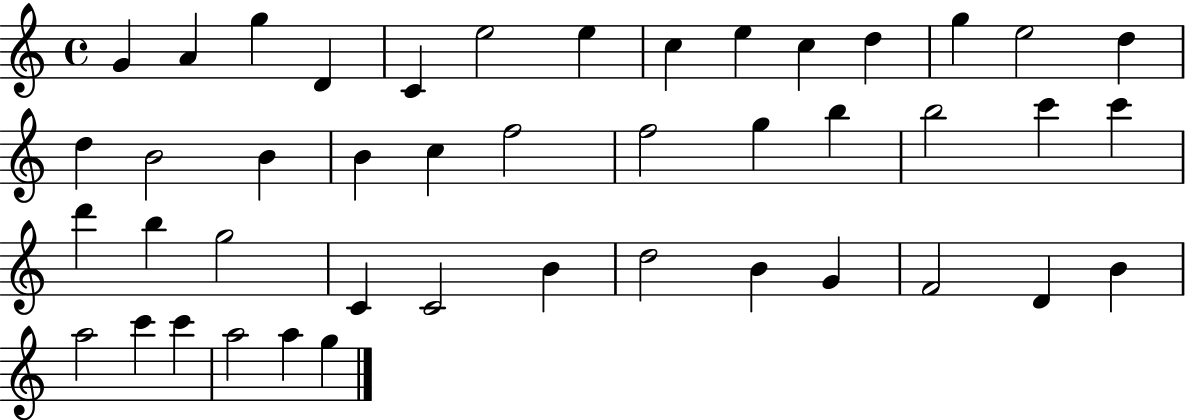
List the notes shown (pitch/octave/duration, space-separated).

G4/q A4/q G5/q D4/q C4/q E5/h E5/q C5/q E5/q C5/q D5/q G5/q E5/h D5/q D5/q B4/h B4/q B4/q C5/q F5/h F5/h G5/q B5/q B5/h C6/q C6/q D6/q B5/q G5/h C4/q C4/h B4/q D5/h B4/q G4/q F4/h D4/q B4/q A5/h C6/q C6/q A5/h A5/q G5/q